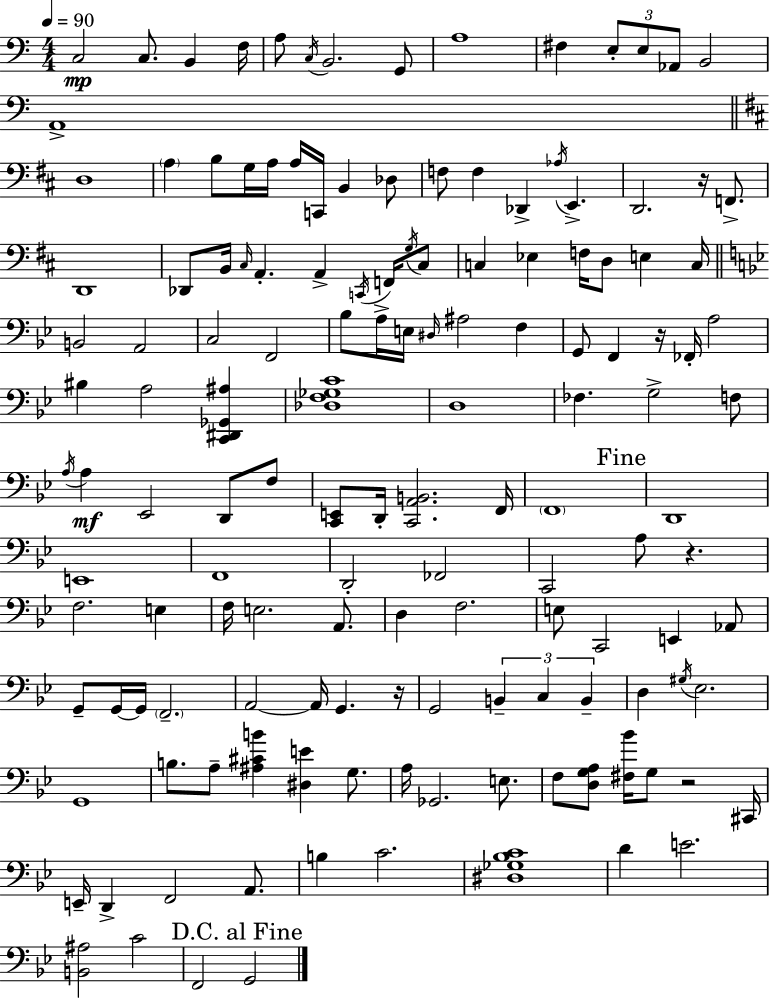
X:1
T:
M:4/4
L:1/8
Q:1/4=90
K:Am clef=bass
!mp!C,4 C,3/2 B,,2 F,/2 | A, {/C,/2} B,,6 G,, | A,8 | ^F,2 (3.E, E, _A,, B,,4 |
!accent!A,,8 ||
K:D clef=bass
D,8 | A,2 B, G,/2 A,/2 A,/2 =C,,/2 B,,2 _D, | =F, =F,2 !accent!_D,,2 {/_A,/2} !accent!E,,3 | D,,6 z/2 !accent!=F,,3/2 |
D,,8 | _D,, B,,/2 {C,/2} .A,,3 !accent!A,,2 {/=C,,/2} =F,,/2 {/G,/2} ^C, | =C,2 _E,2 =F,/2 D, =E,2 =C,/2 ||
K:Bb clef=bass
=B,,4 A,,4 | C,4 F,,4 | B, !accent!A,/2 =E,/2 {^D,/2} ^A,4 F,2 | G,, F,,2 z/2 ._F,,/2 A,4 |
^B,2 A,4 [C,,^D,,_G,,^A,]2 | [_D,F,_G,C]8 | D,8 | _F,3 !accent!G,4 =F, |
{/A,/2} !mf!A,2 E,,4 D,, F, | [C,,=E,,] .D,,/2 [C,,A,,=B,,]6 F,,/2 | F,,8 "^Fine"| D,,8 |
=E,,8 | F,,8 | .D,,4 _F,,4 | C,,4 A, z3 |
F,6 =E,2 | F,/2 =E,6 A,,3/2 | D,2 F,6 | =E, C,,4 =E,,2 _A,, |
!tenuto!G,, G,,/2- G,,/2 !tenuto!F,,6 | A,,4- A,,/2 G,,3 z/2 | G,,4 (3!tenuto!=B,,2 C,2 !tenuto!=B,,2 | D,2 {/^G,/2} E,6 |
G,,8 | =B,3/2 !tenuto!A, [^A,^C=B]2 [^D,=E]2 G,3/2 | A,/2 _G,,6 =E,3/2 | F, [D,G,A,] [^F,B]/2 G, z4 ^C,,/2 |
!tenuto!=E,,/2 !accent!D,,2 F,,4 A,,3/2 | =B,2 C6 | [^D,_G,B,C]8 | D2 =E6 |
[=B,,^A,]4 C4 | F,,4 G,,4 "^D.C. al Fine"|]